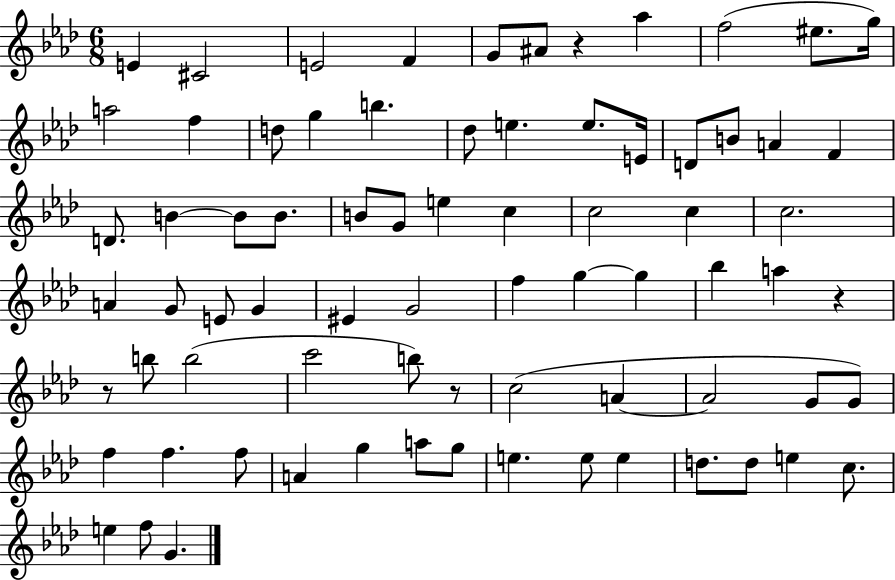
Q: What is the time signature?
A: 6/8